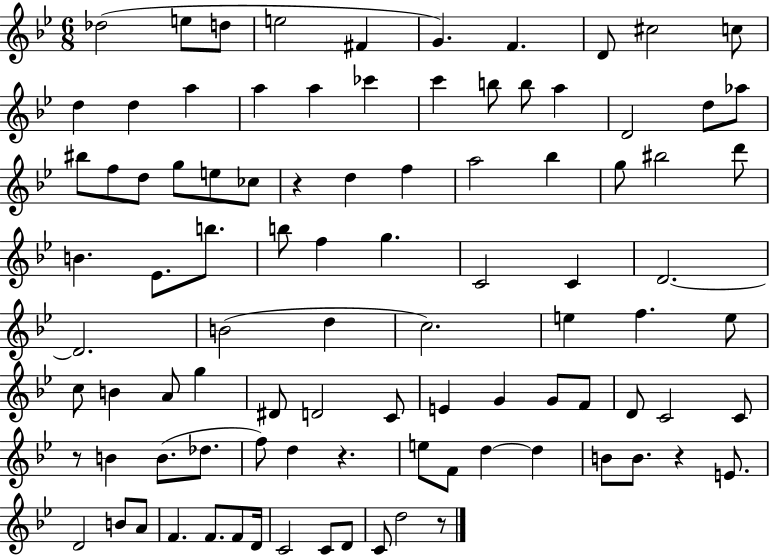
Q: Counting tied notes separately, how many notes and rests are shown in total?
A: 95